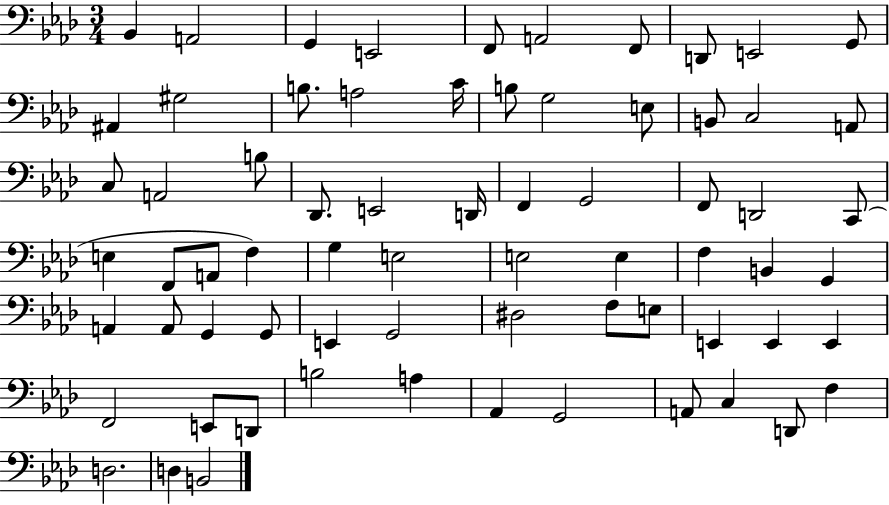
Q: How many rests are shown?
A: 0